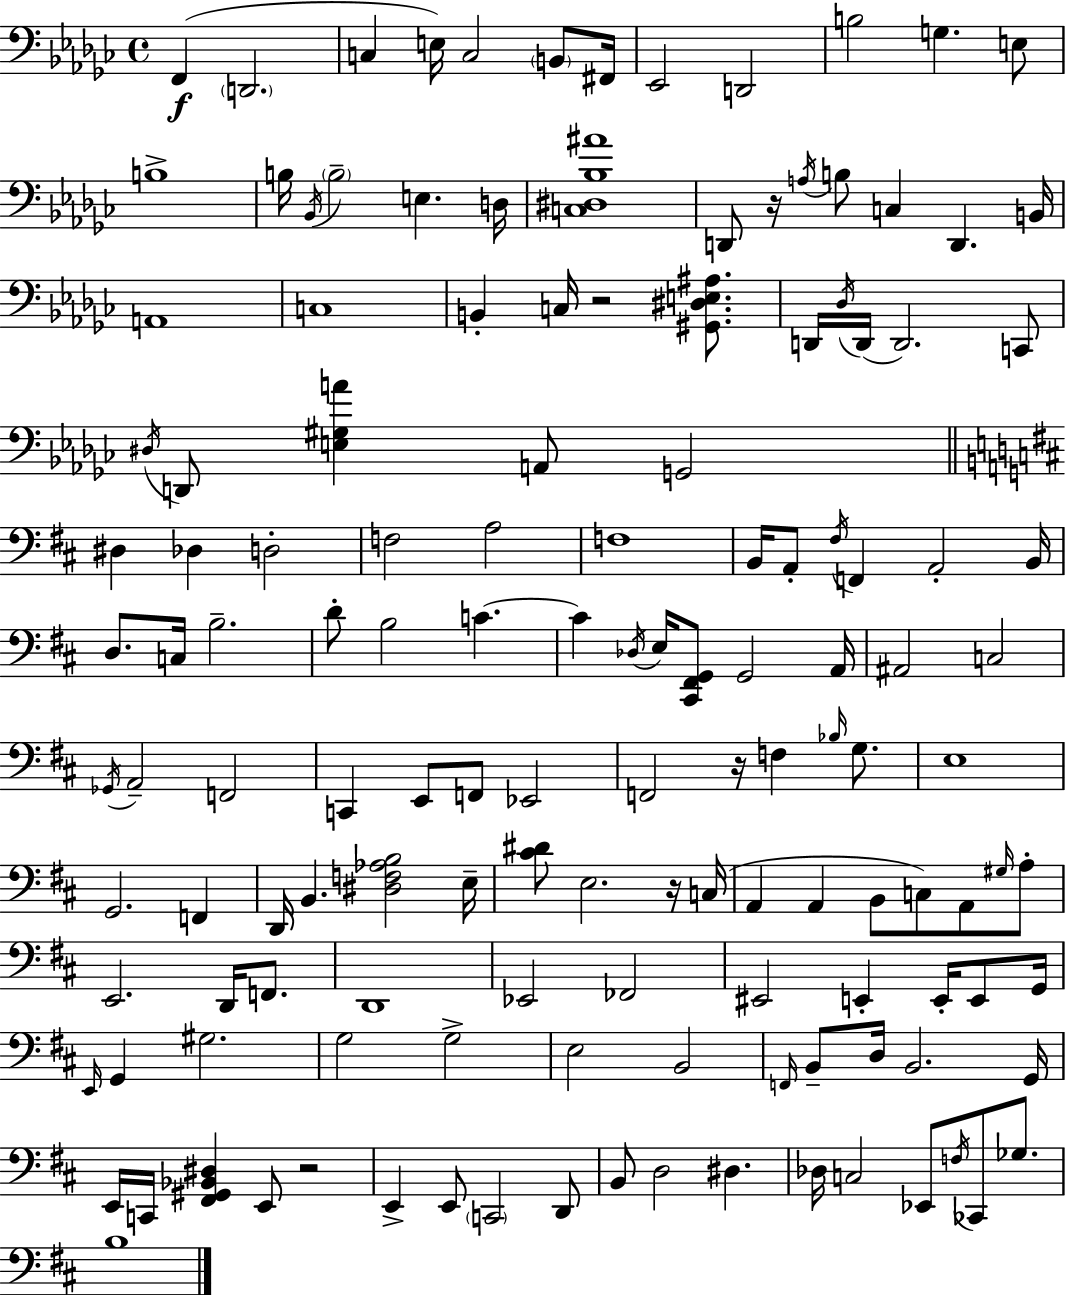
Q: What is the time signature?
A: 4/4